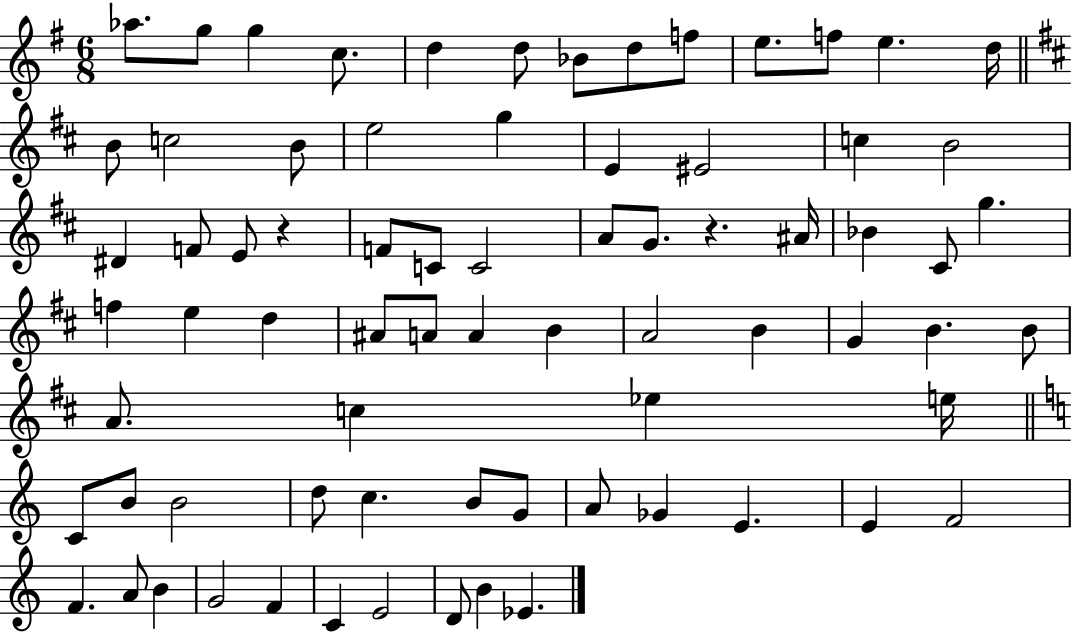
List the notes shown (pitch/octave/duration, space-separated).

Ab5/e. G5/e G5/q C5/e. D5/q D5/e Bb4/e D5/e F5/e E5/e. F5/e E5/q. D5/s B4/e C5/h B4/e E5/h G5/q E4/q E#4/h C5/q B4/h D#4/q F4/e E4/e R/q F4/e C4/e C4/h A4/e G4/e. R/q. A#4/s Bb4/q C#4/e G5/q. F5/q E5/q D5/q A#4/e A4/e A4/q B4/q A4/h B4/q G4/q B4/q. B4/e A4/e. C5/q Eb5/q E5/s C4/e B4/e B4/h D5/e C5/q. B4/e G4/e A4/e Gb4/q E4/q. E4/q F4/h F4/q. A4/e B4/q G4/h F4/q C4/q E4/h D4/e B4/q Eb4/q.